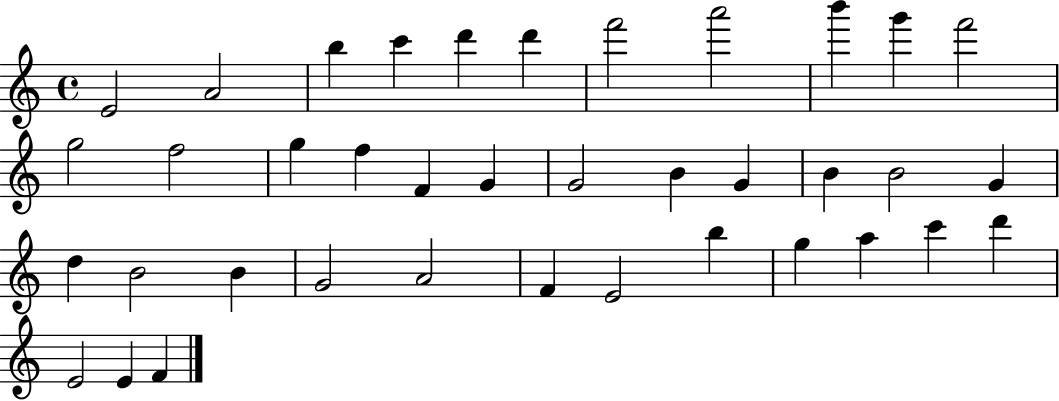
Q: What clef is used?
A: treble